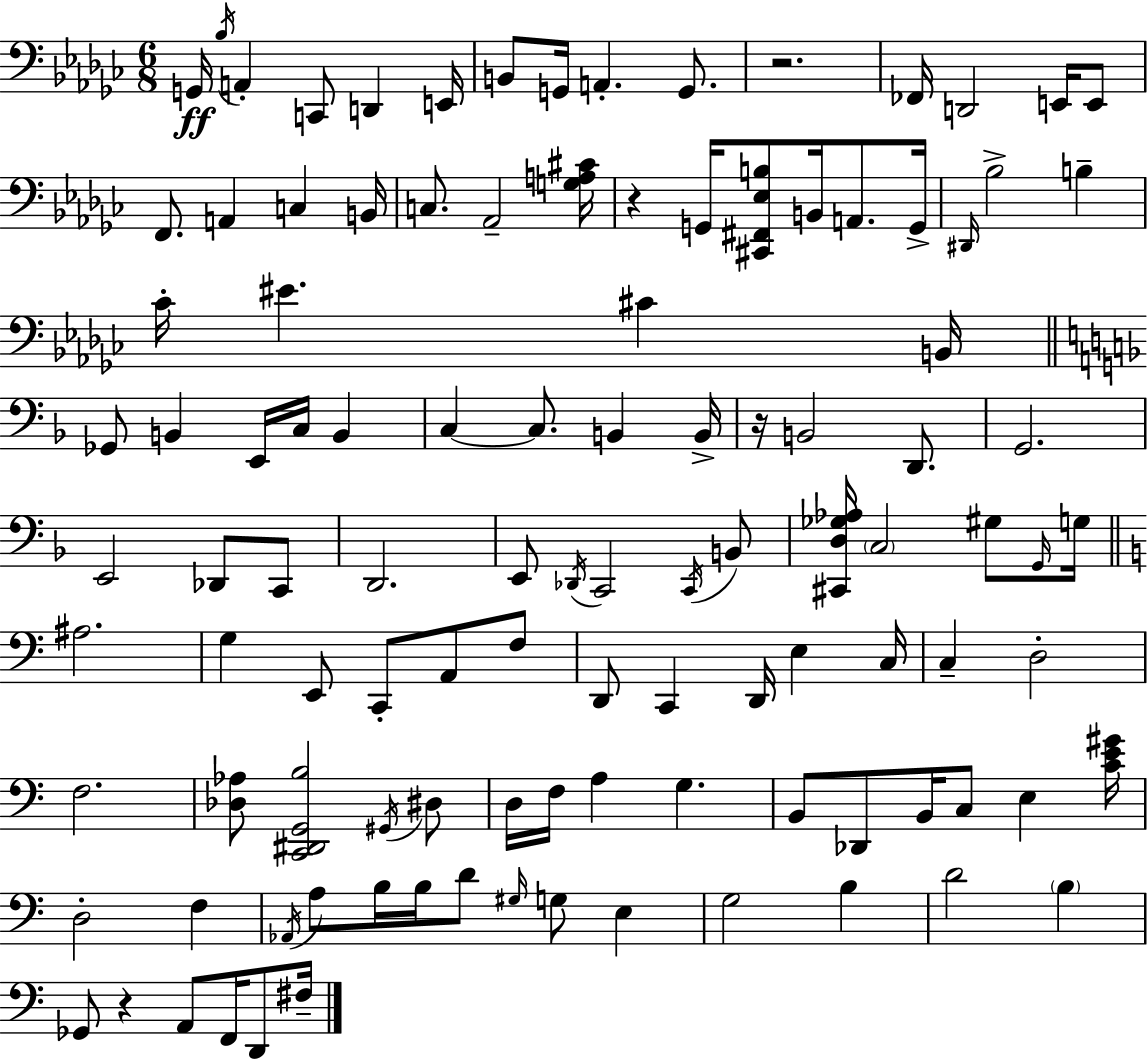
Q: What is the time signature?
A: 6/8